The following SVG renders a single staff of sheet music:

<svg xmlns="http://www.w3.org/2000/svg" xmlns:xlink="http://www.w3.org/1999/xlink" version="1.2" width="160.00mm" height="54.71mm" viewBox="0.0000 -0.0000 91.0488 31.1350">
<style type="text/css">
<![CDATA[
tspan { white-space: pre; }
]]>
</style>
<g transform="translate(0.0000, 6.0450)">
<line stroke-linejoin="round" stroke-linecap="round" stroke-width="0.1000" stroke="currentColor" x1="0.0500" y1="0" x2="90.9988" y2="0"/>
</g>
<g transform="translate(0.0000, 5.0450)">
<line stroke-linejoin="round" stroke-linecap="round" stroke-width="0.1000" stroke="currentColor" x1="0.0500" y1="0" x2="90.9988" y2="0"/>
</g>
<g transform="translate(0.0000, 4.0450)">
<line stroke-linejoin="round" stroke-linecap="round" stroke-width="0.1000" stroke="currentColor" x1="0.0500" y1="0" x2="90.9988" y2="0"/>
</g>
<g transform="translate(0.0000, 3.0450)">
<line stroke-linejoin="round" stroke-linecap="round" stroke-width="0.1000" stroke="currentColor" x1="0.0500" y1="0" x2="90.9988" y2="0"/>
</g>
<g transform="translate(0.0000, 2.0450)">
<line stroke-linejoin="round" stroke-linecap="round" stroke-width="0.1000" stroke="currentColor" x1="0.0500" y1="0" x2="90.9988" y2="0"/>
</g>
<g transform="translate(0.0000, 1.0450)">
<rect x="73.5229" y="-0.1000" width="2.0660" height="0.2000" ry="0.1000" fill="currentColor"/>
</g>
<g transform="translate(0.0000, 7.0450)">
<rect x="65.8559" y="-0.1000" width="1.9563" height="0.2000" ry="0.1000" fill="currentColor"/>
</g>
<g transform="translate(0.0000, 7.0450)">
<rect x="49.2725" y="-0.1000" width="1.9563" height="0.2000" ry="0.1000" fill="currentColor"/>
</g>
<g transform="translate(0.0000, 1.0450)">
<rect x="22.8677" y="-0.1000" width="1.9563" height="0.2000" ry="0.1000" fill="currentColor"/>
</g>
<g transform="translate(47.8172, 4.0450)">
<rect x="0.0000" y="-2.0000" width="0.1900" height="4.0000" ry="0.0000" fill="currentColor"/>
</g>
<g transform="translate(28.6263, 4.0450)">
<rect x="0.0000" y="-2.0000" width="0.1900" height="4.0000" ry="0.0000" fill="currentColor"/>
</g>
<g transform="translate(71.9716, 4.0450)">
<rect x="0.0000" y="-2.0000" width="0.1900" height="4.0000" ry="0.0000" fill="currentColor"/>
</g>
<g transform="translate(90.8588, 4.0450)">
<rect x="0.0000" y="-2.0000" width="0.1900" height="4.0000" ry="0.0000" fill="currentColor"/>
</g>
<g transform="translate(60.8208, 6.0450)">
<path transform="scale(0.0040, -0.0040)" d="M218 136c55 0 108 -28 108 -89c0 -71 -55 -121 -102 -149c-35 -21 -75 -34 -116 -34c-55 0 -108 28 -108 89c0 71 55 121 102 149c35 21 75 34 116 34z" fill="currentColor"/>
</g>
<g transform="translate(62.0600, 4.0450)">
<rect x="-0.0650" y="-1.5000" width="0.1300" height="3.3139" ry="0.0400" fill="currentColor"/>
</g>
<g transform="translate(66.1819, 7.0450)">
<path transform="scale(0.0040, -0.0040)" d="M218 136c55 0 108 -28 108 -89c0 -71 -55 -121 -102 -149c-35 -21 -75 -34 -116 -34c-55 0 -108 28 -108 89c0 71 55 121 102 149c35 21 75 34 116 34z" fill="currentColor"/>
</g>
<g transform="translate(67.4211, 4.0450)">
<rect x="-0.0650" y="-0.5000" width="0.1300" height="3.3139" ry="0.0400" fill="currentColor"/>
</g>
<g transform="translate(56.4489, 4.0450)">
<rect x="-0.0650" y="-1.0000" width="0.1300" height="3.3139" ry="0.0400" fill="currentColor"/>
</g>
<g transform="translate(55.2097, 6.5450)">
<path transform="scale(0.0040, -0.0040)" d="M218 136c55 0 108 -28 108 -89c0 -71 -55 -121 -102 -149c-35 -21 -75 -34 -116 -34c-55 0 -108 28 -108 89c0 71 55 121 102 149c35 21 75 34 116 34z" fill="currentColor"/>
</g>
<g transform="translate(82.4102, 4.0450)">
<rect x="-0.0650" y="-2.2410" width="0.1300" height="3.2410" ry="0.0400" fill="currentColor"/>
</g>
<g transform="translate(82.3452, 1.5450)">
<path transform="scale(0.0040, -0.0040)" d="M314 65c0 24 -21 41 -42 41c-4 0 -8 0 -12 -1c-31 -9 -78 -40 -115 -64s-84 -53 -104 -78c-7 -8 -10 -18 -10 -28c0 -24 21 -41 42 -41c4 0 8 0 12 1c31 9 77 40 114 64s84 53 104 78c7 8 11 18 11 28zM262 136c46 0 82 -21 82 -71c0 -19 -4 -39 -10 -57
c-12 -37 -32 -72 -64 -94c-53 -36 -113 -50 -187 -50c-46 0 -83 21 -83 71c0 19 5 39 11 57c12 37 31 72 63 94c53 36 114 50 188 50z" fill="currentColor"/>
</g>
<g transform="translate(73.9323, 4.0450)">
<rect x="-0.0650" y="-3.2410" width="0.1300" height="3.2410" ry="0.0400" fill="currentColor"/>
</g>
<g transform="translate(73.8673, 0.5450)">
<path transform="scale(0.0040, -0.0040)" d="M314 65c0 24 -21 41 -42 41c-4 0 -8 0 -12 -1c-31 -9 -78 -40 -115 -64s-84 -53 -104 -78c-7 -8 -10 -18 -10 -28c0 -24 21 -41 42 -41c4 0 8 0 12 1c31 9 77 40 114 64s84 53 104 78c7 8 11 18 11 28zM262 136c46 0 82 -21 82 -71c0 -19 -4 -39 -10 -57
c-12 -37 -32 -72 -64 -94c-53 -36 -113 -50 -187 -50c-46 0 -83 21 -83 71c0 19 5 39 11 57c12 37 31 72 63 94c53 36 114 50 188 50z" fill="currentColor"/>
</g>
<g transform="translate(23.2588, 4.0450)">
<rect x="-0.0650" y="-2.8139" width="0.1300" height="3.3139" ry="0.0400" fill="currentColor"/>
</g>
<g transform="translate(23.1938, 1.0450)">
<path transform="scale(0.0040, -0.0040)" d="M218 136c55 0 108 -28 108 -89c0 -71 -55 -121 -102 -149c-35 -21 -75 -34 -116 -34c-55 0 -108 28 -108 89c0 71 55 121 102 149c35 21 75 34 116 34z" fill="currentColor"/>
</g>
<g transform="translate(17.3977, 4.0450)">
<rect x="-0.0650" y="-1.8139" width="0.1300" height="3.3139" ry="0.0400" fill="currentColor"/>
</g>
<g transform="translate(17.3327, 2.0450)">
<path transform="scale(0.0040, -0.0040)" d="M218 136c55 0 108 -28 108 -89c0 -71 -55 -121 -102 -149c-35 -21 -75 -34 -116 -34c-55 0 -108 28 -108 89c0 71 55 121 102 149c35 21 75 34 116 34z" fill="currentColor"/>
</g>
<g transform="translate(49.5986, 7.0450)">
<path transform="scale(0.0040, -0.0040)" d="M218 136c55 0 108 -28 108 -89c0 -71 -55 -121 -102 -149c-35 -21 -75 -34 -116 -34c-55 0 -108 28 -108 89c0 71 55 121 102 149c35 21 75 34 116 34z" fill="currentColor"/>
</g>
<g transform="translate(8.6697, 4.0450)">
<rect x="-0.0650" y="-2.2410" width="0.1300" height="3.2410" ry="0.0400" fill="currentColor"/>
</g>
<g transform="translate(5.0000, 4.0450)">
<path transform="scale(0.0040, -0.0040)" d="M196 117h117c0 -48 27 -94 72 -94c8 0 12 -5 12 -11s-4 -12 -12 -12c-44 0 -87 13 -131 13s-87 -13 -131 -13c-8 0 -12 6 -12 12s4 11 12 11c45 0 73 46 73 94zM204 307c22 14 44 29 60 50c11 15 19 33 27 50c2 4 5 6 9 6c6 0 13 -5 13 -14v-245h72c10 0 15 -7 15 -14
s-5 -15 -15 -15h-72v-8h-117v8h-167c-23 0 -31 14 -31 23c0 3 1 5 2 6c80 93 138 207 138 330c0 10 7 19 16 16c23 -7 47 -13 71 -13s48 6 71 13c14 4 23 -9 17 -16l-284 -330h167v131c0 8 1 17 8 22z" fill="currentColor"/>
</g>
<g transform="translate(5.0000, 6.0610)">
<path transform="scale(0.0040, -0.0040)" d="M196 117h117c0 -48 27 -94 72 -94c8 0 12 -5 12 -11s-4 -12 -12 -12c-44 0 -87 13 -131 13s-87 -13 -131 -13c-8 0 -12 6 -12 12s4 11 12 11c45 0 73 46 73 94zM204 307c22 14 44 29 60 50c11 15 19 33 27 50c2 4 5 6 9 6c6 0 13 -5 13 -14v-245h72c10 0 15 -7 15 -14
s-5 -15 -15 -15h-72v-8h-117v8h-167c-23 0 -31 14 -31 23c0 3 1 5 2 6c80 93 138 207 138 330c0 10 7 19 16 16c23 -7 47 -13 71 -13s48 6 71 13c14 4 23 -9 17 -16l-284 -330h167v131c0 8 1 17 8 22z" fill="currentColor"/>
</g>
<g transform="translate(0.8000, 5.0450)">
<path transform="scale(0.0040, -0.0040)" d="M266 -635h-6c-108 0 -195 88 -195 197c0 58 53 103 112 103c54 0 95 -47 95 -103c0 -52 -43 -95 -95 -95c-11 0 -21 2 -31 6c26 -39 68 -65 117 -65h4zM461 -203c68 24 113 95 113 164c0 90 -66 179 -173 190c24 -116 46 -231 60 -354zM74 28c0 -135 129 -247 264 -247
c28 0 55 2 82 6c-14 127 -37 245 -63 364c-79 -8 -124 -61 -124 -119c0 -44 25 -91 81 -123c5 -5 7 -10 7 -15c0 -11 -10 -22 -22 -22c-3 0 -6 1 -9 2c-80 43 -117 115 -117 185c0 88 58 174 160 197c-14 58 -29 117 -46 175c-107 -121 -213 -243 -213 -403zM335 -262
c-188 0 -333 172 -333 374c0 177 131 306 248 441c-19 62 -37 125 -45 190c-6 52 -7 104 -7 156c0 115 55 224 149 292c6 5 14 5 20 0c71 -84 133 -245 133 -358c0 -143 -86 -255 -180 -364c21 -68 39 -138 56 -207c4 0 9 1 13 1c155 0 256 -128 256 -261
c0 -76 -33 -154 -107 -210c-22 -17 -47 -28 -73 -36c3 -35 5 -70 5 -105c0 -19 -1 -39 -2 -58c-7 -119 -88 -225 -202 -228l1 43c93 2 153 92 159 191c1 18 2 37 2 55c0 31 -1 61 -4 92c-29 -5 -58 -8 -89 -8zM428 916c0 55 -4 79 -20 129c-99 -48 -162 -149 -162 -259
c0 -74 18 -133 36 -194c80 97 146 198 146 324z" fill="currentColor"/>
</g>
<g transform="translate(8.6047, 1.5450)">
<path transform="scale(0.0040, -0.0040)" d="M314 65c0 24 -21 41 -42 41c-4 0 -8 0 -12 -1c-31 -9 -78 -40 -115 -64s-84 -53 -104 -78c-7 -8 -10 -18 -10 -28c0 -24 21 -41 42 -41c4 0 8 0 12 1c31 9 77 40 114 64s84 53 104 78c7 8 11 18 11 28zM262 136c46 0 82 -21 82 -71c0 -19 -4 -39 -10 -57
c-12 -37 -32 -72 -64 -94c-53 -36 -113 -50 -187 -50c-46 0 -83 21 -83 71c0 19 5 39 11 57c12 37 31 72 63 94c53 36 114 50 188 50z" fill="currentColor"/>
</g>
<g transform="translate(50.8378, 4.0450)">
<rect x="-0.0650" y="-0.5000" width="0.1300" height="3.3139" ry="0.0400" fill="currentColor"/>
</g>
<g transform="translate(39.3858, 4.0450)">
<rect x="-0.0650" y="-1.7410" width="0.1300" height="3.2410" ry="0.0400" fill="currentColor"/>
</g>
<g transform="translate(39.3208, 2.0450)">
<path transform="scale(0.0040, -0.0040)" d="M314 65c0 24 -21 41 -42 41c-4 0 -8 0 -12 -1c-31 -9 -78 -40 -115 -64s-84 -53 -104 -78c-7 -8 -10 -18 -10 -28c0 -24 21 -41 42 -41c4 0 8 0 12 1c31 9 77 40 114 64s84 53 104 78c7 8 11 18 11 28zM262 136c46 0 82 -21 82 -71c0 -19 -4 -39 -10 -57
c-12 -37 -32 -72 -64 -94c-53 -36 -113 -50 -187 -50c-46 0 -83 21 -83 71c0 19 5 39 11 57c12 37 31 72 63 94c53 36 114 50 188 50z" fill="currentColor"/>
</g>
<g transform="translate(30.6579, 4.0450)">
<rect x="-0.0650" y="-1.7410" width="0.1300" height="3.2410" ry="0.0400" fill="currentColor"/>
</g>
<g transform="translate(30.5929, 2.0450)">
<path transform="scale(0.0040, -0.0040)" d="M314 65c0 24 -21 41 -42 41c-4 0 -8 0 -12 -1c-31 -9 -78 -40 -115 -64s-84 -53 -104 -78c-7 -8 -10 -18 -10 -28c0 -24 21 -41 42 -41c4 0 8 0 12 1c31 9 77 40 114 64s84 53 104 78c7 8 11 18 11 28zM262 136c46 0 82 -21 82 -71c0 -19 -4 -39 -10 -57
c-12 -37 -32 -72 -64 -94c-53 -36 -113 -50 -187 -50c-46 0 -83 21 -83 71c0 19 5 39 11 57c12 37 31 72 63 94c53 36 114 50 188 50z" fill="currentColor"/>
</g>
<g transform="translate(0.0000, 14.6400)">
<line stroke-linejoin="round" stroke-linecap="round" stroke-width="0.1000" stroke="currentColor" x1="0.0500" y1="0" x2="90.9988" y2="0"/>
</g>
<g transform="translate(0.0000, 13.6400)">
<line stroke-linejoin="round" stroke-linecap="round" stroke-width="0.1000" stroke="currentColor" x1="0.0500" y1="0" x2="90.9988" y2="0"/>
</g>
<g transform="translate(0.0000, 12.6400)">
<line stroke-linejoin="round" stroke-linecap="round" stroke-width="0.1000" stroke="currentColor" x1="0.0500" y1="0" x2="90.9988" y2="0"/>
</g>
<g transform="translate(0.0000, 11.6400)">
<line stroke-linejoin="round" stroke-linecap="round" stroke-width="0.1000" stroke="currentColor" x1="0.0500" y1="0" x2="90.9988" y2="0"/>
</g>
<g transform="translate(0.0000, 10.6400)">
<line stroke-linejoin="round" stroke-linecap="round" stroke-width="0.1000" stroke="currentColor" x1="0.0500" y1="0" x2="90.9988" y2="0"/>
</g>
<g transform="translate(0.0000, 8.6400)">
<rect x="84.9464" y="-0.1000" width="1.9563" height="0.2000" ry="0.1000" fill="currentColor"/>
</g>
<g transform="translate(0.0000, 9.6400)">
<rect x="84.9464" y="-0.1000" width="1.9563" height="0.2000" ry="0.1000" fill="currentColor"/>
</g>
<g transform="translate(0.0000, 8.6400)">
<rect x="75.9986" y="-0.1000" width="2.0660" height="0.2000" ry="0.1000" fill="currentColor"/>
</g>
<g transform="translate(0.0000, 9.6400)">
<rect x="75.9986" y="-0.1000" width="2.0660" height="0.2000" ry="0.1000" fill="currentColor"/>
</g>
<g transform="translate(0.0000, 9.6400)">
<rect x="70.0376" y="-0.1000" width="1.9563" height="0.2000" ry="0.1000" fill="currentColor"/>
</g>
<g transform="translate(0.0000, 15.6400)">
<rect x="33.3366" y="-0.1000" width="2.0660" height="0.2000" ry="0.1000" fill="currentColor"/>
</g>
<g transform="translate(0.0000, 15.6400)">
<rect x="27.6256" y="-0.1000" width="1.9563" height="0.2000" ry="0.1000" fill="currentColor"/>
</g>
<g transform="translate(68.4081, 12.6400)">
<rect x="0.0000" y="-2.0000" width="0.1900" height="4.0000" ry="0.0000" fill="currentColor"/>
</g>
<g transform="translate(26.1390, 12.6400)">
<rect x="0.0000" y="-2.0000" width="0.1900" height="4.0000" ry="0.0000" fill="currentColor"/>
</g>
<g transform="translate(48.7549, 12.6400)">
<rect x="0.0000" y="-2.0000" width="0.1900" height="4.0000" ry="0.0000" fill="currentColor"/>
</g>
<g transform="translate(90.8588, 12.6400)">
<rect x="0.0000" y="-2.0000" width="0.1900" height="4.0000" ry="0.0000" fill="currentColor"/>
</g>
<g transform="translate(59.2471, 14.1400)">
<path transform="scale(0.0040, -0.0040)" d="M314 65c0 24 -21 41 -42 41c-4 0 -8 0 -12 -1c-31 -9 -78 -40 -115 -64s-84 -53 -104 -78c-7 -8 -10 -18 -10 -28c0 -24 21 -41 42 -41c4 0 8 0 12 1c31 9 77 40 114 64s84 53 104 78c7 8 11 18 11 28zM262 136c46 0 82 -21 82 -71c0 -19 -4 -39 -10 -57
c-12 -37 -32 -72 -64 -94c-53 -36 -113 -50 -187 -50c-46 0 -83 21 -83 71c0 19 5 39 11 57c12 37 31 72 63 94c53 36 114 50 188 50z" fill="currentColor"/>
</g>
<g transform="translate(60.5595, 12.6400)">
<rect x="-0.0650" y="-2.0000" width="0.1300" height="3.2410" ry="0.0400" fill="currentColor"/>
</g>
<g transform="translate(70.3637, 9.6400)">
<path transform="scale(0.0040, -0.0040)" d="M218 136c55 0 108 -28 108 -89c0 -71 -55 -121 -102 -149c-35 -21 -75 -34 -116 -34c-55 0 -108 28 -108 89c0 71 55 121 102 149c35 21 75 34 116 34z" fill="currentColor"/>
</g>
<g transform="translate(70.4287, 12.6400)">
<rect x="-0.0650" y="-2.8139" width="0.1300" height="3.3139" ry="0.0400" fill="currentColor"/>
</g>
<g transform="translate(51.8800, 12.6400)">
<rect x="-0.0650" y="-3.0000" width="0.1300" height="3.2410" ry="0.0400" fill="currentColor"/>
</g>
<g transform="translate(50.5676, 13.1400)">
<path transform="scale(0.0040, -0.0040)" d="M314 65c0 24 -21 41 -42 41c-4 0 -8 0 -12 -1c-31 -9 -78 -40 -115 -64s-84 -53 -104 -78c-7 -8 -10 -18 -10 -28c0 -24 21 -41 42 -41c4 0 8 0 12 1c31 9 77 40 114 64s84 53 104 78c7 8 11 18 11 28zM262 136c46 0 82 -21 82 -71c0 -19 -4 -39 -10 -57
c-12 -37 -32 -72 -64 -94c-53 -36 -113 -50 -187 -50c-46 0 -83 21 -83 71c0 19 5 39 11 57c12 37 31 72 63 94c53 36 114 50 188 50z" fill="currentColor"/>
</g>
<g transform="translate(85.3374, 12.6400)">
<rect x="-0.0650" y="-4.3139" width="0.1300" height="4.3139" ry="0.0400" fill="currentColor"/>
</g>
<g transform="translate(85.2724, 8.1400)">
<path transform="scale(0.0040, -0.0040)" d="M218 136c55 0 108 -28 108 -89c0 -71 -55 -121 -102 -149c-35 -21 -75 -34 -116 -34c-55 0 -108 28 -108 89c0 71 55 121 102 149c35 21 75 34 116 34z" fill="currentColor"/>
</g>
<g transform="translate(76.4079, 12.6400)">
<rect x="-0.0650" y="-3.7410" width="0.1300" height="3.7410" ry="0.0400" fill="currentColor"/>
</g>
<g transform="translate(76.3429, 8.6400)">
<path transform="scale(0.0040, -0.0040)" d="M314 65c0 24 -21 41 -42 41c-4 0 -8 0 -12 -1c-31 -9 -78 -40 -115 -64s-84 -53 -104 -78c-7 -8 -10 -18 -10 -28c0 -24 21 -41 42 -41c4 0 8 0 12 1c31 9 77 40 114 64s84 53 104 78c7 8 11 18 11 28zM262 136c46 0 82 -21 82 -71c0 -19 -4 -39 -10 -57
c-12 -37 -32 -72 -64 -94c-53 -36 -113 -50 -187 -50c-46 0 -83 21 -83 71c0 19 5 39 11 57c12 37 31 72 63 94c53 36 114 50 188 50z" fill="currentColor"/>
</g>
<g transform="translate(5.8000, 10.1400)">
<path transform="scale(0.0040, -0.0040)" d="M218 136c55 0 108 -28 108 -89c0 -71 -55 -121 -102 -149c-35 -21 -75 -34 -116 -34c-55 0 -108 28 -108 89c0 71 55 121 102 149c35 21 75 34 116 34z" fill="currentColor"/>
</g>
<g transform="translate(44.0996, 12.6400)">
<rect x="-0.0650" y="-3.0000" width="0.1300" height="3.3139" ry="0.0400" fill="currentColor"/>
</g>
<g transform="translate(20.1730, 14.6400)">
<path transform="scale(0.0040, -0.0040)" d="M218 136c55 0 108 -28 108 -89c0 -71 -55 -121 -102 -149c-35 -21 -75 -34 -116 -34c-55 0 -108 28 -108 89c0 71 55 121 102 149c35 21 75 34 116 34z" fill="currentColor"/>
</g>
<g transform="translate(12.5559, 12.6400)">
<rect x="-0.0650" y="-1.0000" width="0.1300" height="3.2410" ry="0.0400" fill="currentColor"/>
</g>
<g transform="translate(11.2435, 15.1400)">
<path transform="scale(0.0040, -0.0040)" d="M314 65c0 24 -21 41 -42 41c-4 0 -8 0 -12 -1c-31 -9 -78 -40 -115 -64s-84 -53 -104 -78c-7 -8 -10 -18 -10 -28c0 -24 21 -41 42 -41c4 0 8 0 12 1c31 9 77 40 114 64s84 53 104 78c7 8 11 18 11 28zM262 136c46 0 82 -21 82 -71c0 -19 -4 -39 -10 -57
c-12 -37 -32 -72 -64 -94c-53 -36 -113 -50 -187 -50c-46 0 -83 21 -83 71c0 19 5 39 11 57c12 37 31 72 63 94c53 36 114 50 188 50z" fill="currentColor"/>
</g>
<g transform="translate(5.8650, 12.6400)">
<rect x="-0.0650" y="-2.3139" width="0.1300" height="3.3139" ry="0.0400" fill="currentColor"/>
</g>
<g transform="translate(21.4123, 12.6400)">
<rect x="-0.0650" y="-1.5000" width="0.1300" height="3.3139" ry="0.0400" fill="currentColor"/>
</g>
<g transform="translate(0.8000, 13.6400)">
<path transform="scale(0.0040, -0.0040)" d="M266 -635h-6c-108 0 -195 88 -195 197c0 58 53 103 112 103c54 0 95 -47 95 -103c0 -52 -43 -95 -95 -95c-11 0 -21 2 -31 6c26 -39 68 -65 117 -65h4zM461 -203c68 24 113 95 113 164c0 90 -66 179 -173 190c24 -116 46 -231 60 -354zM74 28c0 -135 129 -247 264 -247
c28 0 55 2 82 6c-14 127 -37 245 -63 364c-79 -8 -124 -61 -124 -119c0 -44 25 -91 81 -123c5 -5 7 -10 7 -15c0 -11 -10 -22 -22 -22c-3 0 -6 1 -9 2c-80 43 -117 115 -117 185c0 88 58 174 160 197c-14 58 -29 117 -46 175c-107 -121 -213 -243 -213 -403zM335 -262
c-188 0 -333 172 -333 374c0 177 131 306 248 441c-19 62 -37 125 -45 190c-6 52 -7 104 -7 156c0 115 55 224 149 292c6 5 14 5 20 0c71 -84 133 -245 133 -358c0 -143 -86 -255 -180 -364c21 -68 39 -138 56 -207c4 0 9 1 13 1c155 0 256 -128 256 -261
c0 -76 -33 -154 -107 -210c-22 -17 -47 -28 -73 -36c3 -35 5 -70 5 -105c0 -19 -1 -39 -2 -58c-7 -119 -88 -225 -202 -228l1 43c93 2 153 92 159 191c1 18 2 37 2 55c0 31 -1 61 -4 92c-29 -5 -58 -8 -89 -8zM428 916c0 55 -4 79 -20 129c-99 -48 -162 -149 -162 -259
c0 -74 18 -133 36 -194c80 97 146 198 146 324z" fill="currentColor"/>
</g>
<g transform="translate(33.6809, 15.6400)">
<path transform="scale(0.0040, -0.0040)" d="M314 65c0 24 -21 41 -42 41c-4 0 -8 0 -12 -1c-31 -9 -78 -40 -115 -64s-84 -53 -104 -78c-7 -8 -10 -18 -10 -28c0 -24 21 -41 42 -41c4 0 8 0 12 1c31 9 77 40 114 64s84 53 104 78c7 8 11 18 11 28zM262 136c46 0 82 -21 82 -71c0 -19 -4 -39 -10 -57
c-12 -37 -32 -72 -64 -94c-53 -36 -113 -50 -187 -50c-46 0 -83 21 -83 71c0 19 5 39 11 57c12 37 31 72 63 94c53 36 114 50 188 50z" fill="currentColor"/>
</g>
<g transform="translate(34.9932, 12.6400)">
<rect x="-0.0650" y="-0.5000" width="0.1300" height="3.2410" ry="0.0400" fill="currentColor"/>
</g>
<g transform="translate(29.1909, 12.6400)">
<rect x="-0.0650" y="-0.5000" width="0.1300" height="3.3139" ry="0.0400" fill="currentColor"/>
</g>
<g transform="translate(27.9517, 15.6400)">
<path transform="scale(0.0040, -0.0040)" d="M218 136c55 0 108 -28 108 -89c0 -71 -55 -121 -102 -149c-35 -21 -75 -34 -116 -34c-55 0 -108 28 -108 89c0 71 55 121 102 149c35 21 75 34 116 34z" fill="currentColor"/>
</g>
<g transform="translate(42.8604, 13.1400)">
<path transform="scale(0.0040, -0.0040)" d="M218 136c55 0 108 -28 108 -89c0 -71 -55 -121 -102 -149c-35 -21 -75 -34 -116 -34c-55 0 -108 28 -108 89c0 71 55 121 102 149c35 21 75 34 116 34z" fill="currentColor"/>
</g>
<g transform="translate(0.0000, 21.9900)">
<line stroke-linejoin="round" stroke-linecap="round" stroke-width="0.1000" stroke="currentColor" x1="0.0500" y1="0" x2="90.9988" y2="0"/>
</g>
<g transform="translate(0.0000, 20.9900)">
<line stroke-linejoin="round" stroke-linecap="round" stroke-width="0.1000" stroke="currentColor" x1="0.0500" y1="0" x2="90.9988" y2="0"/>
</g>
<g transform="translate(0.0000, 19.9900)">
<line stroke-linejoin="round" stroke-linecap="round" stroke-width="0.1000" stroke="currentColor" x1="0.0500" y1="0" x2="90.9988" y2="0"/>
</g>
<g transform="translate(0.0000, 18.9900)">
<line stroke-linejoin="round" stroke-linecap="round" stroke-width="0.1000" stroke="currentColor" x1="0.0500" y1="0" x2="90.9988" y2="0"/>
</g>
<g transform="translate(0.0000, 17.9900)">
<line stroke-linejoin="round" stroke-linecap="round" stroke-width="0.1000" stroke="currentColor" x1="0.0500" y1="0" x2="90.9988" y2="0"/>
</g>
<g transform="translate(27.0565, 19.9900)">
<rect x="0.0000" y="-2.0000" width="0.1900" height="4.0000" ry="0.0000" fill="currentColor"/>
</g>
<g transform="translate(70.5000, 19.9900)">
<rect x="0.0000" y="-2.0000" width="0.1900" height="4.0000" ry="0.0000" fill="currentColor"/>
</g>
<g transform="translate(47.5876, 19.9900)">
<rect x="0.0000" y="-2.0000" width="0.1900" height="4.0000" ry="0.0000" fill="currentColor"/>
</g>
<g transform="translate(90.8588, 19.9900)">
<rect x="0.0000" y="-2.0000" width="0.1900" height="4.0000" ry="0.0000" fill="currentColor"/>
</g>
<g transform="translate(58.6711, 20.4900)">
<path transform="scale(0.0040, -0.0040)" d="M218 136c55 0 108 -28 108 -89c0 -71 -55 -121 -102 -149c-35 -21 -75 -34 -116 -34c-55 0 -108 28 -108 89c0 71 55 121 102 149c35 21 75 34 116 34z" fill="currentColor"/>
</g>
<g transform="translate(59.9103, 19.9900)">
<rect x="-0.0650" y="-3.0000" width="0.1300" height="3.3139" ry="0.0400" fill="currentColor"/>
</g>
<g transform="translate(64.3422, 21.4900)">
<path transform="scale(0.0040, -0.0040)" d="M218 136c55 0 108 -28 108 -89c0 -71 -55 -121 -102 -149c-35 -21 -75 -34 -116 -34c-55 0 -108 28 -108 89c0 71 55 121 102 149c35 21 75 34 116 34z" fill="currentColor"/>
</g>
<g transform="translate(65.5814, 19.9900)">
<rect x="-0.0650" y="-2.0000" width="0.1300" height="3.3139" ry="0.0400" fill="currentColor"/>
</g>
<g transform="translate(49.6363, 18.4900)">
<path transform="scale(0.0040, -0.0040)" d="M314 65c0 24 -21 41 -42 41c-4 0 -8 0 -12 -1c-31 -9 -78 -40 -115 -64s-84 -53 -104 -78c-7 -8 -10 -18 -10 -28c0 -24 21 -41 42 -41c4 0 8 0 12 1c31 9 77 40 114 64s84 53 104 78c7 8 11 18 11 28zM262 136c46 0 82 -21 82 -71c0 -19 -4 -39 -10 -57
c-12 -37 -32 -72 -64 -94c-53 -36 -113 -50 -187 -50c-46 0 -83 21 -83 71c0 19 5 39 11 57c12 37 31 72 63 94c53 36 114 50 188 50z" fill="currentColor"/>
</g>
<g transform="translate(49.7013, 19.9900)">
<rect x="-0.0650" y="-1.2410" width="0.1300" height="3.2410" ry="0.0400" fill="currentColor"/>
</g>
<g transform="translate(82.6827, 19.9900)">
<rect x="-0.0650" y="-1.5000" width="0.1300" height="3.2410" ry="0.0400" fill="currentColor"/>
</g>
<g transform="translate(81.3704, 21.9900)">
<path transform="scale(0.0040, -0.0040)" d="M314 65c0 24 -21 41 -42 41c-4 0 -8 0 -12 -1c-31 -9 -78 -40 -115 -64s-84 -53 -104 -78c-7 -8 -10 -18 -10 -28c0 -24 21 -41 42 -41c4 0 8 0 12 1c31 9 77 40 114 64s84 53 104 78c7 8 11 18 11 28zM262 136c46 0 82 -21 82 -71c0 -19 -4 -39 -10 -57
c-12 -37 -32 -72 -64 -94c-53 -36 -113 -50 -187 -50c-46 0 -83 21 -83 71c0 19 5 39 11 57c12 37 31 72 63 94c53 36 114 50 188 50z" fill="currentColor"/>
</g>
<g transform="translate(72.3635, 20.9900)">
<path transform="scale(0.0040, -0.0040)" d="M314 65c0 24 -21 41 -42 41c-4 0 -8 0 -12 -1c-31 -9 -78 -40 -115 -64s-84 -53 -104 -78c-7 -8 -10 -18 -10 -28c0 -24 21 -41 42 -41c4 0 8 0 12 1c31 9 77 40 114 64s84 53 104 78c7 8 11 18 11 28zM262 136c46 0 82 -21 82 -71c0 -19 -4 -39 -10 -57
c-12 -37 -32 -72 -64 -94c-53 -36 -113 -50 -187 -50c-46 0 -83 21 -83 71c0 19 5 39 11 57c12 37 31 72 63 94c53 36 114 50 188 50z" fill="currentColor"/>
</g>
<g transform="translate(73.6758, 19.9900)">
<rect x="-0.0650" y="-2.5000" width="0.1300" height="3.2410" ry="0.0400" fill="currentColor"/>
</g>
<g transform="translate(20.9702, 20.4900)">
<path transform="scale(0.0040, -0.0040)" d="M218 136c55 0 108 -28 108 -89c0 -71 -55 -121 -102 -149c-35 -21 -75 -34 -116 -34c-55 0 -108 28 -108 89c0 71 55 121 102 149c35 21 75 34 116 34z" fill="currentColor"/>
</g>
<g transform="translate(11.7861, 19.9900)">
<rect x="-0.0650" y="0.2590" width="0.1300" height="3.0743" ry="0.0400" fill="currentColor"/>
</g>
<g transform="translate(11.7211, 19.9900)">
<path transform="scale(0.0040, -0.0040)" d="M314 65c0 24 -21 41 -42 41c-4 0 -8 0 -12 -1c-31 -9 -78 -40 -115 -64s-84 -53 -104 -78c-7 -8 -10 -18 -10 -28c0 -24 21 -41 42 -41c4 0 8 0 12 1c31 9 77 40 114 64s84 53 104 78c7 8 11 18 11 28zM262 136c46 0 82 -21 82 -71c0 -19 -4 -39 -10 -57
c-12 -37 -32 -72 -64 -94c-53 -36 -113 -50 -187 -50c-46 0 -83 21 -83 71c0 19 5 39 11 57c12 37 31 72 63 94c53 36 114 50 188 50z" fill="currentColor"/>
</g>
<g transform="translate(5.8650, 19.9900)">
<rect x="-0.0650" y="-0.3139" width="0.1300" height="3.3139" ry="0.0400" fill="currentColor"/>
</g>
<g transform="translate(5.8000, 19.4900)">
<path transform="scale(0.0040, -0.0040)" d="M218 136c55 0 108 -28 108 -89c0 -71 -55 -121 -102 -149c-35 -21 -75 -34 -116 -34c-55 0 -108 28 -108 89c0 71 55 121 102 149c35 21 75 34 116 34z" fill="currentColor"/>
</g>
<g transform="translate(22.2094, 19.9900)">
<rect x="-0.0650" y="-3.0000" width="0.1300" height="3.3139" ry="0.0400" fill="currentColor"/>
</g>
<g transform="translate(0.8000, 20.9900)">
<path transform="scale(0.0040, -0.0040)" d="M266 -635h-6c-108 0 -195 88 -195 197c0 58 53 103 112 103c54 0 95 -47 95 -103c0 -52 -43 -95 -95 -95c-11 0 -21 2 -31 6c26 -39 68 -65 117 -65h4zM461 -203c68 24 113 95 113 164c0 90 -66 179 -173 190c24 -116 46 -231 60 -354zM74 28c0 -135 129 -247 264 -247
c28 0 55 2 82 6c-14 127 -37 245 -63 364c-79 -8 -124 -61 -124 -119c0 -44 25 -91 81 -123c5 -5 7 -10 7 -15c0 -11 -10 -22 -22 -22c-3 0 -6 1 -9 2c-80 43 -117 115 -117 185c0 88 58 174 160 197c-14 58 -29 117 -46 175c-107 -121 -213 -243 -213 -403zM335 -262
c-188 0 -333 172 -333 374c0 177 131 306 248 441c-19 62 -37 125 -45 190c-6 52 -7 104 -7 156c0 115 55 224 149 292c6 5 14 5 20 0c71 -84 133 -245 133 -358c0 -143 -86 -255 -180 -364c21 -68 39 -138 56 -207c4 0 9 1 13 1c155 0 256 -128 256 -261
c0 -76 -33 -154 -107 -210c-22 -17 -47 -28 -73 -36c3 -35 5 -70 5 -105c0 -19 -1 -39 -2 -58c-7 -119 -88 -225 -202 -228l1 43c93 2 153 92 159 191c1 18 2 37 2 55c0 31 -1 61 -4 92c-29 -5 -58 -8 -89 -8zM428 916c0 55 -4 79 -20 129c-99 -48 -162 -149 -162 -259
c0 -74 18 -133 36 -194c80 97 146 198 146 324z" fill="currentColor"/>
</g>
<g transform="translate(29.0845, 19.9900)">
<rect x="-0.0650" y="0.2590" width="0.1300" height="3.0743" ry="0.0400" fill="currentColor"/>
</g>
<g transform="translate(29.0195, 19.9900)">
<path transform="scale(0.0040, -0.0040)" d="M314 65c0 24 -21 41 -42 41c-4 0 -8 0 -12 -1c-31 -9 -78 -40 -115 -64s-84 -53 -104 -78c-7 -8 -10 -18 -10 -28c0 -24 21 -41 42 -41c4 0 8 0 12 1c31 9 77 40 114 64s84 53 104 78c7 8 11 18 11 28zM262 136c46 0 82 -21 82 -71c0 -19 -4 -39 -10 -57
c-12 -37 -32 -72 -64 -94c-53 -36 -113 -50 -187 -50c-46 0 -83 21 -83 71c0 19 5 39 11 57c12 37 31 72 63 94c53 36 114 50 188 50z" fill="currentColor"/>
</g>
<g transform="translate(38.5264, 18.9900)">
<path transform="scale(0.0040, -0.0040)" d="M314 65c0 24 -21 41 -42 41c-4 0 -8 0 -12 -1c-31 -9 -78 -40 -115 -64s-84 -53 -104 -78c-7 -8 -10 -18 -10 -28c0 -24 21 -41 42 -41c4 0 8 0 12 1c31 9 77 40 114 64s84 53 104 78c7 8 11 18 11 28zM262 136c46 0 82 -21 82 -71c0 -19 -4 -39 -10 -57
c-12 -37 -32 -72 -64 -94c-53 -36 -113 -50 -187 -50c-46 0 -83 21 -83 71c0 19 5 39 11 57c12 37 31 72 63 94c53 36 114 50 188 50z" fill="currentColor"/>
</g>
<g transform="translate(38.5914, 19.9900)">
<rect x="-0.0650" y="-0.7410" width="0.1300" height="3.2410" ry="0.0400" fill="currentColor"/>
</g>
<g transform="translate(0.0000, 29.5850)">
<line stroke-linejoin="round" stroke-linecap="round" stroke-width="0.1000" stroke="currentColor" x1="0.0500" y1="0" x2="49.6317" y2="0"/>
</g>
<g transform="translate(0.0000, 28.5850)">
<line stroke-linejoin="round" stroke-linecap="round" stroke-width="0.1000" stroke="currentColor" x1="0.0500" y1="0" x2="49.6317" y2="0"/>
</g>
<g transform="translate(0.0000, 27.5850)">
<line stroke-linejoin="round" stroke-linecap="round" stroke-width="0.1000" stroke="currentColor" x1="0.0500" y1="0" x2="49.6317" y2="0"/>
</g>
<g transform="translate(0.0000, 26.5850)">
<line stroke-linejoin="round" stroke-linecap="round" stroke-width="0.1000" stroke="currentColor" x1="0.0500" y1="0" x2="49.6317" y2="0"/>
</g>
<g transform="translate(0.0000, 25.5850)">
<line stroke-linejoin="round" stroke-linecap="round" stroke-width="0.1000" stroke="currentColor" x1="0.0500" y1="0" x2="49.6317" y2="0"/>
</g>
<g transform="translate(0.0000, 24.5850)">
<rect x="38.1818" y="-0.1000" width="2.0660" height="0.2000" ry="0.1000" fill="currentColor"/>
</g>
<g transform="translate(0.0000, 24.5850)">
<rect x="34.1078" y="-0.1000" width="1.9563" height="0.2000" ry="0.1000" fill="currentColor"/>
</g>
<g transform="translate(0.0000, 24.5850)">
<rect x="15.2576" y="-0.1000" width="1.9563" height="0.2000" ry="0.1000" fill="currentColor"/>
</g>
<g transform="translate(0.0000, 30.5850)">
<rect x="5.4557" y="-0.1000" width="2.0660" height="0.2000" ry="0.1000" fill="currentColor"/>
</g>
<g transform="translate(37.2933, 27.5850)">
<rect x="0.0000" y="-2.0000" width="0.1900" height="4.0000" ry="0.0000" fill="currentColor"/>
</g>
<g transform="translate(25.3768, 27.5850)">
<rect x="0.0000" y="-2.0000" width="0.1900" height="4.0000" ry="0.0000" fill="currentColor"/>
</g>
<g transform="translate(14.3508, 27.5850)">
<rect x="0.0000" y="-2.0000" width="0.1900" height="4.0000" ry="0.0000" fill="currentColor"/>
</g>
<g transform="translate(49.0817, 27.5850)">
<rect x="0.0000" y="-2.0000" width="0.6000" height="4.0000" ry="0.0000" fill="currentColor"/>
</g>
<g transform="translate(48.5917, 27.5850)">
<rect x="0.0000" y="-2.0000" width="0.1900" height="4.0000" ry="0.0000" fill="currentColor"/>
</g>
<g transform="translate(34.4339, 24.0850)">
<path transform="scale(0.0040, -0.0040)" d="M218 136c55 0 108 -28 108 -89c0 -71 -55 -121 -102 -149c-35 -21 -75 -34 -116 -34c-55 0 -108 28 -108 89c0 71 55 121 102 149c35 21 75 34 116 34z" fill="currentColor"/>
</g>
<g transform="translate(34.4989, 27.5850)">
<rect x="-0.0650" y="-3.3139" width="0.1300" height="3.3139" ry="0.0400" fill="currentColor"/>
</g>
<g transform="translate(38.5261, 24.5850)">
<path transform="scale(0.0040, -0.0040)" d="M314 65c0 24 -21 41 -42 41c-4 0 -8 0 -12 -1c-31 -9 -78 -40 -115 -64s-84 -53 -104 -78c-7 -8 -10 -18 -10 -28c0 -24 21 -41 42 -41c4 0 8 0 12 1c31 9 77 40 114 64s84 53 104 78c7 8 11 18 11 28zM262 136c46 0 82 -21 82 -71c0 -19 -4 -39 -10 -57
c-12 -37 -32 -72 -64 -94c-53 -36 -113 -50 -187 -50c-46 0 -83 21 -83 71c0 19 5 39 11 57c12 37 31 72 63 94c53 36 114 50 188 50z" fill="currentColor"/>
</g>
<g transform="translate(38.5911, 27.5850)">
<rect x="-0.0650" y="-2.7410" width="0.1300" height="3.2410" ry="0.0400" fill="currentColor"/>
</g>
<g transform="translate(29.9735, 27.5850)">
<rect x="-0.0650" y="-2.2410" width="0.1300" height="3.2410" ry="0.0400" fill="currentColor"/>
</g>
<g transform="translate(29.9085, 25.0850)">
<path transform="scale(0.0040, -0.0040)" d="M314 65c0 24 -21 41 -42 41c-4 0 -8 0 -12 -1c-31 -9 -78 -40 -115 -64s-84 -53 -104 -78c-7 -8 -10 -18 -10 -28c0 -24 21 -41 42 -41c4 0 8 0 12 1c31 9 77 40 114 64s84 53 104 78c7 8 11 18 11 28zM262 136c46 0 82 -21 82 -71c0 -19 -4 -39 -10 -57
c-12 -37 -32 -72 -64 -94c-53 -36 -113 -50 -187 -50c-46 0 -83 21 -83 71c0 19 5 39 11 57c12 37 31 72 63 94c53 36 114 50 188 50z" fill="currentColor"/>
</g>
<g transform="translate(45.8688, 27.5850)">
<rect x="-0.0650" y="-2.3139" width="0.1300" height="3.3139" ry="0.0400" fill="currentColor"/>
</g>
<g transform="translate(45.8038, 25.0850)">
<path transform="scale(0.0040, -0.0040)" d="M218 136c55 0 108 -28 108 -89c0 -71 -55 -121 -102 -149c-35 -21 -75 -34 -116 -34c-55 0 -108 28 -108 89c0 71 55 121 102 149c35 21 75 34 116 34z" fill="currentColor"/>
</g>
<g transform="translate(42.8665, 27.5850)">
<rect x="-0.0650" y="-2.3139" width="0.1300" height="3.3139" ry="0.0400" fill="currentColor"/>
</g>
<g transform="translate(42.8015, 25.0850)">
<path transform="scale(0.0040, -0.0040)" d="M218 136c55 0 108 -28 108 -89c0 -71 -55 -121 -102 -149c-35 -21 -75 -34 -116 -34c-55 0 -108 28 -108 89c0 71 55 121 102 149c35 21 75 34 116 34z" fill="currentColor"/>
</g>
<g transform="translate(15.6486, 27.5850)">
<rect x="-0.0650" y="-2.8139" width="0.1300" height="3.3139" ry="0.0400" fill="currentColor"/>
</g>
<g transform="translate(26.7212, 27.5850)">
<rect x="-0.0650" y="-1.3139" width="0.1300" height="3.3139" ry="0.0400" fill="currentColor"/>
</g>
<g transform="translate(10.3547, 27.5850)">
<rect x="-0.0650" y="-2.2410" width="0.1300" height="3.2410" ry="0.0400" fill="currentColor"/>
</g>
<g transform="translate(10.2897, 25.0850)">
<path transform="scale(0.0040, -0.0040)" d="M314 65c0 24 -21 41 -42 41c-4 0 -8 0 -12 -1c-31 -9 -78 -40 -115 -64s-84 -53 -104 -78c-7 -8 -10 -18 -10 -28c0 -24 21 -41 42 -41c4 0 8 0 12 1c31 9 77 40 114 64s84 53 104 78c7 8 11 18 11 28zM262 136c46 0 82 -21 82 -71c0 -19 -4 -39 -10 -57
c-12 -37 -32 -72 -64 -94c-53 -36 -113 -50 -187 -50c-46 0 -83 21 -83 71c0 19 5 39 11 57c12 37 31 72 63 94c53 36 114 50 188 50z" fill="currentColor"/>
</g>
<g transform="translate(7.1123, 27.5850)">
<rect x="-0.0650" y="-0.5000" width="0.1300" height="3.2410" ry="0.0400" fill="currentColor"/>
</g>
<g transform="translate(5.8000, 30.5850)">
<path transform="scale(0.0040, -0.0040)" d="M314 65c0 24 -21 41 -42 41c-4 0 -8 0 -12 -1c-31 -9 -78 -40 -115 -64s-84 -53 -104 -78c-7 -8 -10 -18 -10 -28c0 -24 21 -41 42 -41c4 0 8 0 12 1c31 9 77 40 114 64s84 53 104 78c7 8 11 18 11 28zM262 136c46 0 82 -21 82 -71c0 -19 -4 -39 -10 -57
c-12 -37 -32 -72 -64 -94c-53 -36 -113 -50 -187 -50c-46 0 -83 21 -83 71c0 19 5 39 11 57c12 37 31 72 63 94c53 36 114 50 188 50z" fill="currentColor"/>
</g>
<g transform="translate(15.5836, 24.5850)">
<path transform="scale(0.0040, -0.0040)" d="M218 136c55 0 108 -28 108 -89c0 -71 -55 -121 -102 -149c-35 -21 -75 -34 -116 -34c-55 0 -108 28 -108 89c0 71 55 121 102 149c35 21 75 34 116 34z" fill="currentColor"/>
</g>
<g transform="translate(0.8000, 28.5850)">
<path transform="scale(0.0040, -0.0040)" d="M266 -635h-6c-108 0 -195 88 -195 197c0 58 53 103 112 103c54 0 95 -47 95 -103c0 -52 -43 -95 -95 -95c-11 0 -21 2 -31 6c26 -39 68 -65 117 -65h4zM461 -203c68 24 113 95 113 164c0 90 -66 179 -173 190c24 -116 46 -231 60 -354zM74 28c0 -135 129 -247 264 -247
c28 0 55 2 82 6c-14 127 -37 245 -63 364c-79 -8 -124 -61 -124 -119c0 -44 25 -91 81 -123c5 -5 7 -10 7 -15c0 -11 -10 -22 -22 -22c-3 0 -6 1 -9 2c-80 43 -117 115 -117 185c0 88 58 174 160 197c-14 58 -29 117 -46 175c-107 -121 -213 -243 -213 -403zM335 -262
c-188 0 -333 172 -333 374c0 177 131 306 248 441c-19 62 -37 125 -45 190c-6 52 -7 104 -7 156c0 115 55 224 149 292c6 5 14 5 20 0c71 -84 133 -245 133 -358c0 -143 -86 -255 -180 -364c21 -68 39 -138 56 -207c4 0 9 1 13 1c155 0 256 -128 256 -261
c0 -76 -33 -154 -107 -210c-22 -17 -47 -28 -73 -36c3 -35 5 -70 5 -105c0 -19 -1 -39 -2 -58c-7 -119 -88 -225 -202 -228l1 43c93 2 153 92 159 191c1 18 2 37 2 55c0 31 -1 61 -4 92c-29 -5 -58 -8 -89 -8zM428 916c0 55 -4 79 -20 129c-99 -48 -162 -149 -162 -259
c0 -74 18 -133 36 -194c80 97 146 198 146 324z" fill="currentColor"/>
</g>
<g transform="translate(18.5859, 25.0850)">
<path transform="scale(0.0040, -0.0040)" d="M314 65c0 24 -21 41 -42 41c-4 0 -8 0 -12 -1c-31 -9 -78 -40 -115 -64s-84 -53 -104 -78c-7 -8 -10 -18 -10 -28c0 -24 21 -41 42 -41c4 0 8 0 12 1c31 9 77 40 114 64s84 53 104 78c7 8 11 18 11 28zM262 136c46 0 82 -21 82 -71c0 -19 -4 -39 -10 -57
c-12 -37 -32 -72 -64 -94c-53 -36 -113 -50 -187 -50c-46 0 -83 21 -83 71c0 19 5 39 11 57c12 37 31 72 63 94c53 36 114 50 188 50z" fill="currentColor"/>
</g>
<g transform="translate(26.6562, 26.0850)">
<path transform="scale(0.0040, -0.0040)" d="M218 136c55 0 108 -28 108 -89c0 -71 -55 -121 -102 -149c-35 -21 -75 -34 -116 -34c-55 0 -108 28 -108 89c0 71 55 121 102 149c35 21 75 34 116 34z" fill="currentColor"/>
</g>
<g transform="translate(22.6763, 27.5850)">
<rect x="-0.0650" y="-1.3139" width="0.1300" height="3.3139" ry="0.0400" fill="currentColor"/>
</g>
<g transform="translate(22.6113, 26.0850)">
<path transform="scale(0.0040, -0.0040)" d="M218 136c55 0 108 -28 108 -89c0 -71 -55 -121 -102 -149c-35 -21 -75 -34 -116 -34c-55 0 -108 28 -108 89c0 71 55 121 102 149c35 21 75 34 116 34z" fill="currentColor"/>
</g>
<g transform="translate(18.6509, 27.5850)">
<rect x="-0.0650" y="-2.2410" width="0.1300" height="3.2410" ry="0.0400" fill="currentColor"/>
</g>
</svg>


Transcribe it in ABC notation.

X:1
T:
M:4/4
L:1/8
K:C
g4 f2 a2 | f4 f4 | C2 D2 E2 C2 | b4 g4 |
g2 D4 E2 | C2 C4 A2 | A4 F4 | a2 c'4 d'2 |
c2 B4 A2 | B4 d4 | e4 A2 F2 | G4 E4 |
C4 g4 | a2 g4 e2 | e2 g4 b2 | a4 g2 g2 |]